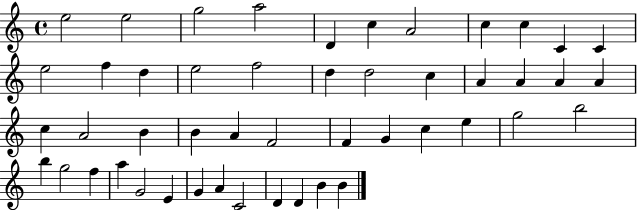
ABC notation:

X:1
T:
M:C
L:1/8
K:C
e4 e4 | g4 a4 | D2 c2 A4 | c2 c2 C2 C2 |
e4 f2 d2 | e4 f4 | d2 d4 c2 | A2 A2 A2 A2 |
c2 A4 B2 | B2 A2 F4 | F2 G2 c2 e2 | g4 b4 |
b2 g4 f2 | a2 G4 E2 | G2 A2 C4 | D2 D2 B2 B2 |]